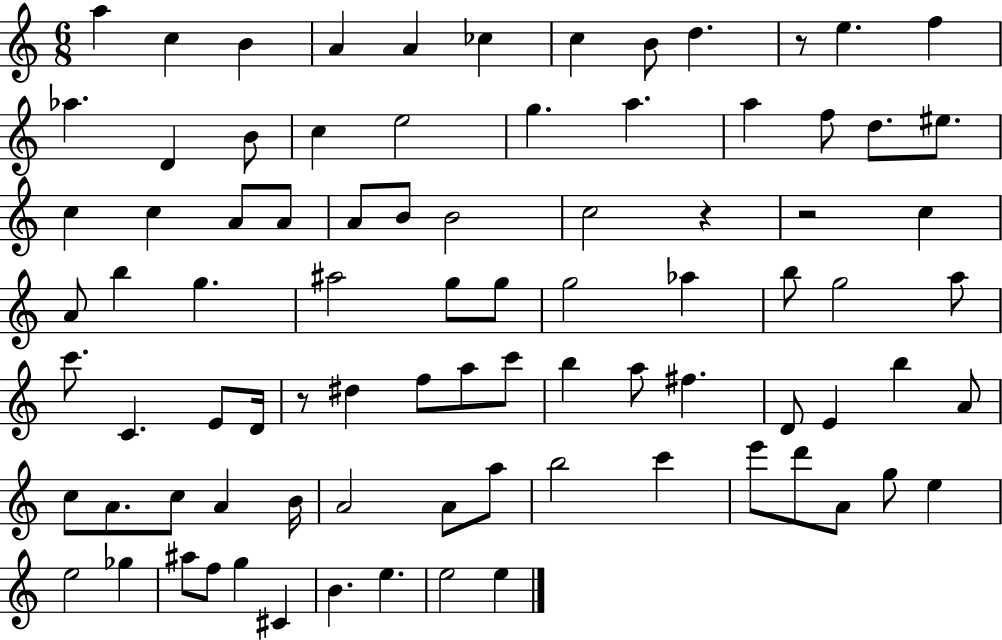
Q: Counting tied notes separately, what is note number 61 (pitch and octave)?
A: A4